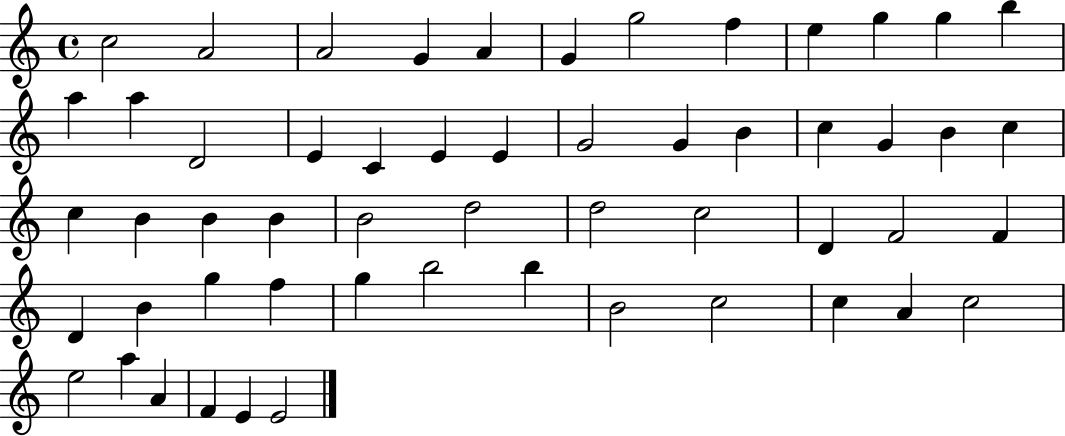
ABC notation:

X:1
T:
M:C
L:1/8
K:C
c4 A4 | A4 G2 A2 | G2 g4 f2 | e2 g2 g2 b2 |
a2 a2 D4 | E2 C2 E2 E2 | G4 G2 B2 | c2 G2 B2 c2 |
c2 B2 B2 B2 | B4 d4 | d4 c4 | D2 F4 F2 |
D2 B2 g2 f2 | g2 b4 b2 | B4 c4 | c2 A2 c4 |
e4 a2 A2 | F2 E2 E4 |]